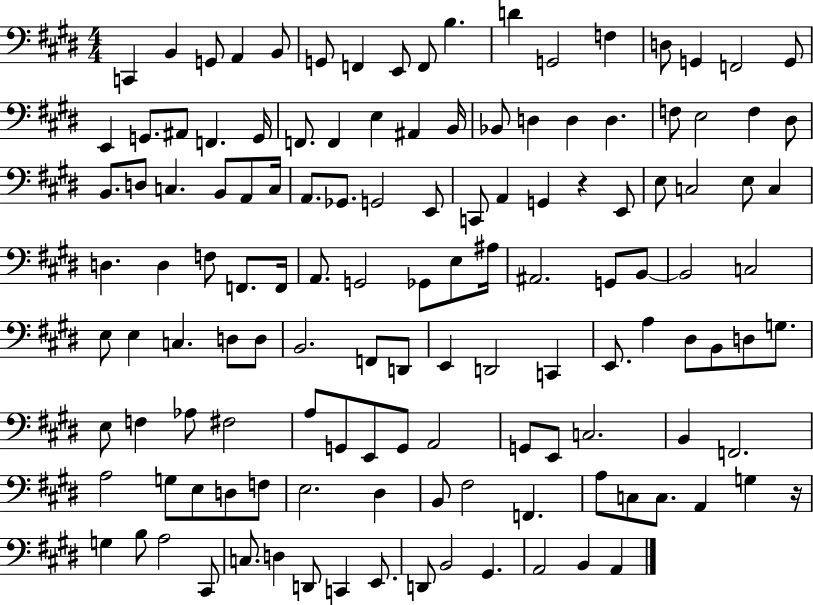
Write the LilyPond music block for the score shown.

{
  \clef bass
  \numericTimeSignature
  \time 4/4
  \key e \major
  c,4 b,4 g,8 a,4 b,8 | g,8 f,4 e,8 f,8 b4. | d'4 g,2 f4 | d8 g,4 f,2 g,8 | \break e,4 g,8. ais,8 f,4. g,16 | f,8. f,4 e4 ais,4 b,16 | bes,8 d4 d4 d4. | f8 e2 f4 dis8 | \break b,8. d8 c4. b,8 a,8 c16 | a,8. ges,8. g,2 e,8 | c,8 a,4 g,4 r4 e,8 | e8 c2 e8 c4 | \break d4. d4 f8 f,8. f,16 | a,8. g,2 ges,8 e8 ais16 | ais,2. g,8 b,8~ | b,2 c2 | \break e8 e4 c4. d8 d8 | b,2. f,8 d,8 | e,4 d,2 c,4 | e,8. a4 dis8 b,8 d8 g8. | \break e8 f4 aes8 fis2 | a8 g,8 e,8 g,8 a,2 | g,8 e,8 c2. | b,4 f,2. | \break a2 g8 e8 d8 f8 | e2. dis4 | b,8 fis2 f,4. | a8 c8 c8. a,4 g4 r16 | \break g4 b8 a2 cis,8 | c8. d4 d,8 c,4 e,8. | d,8 b,2 gis,4. | a,2 b,4 a,4 | \break \bar "|."
}